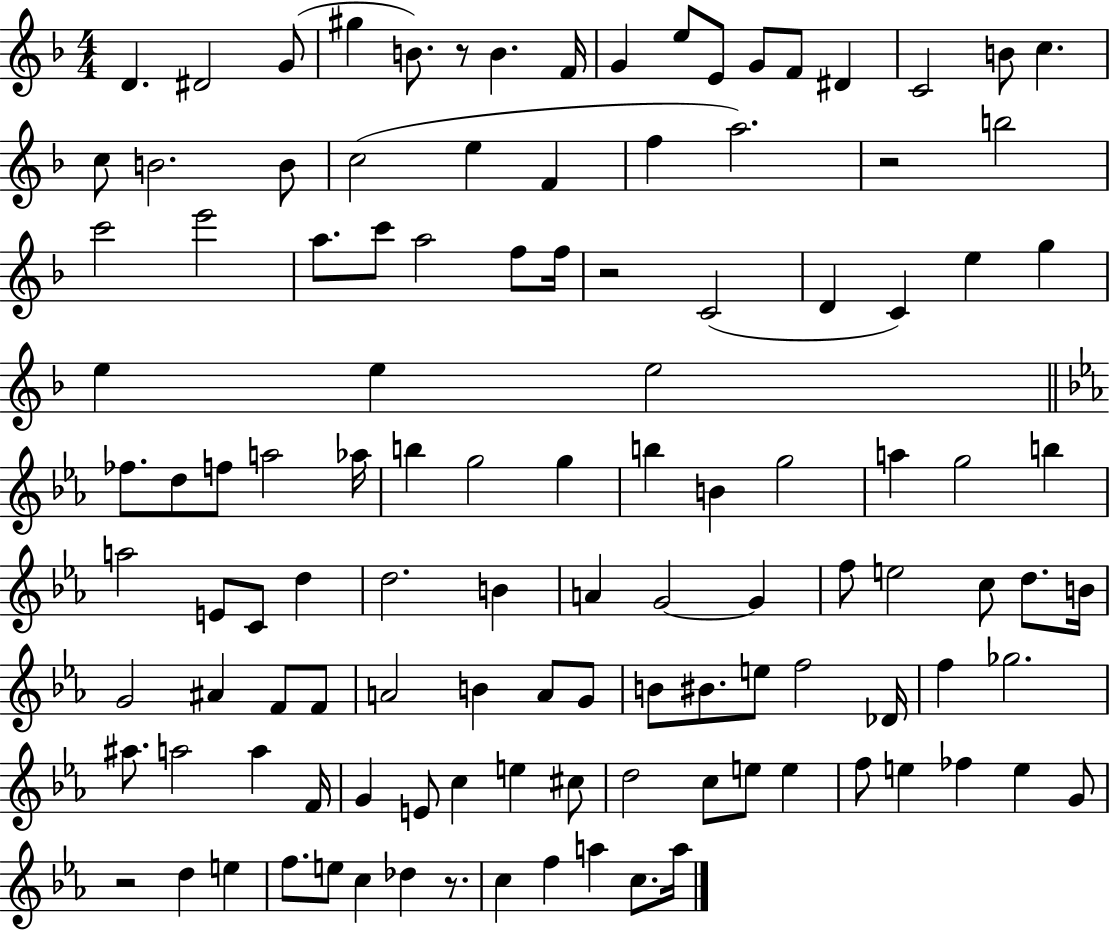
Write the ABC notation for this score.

X:1
T:
M:4/4
L:1/8
K:F
D3 ^D4 (G | ^g2 =B3/2) z =B3 F/2 | G2 e E G F ^D2 | C4 =B c3 |
c =B6 =B | (c4 e2 F2 | f2 a6) | z4 =b4 |
c'4 e'4 | a3/2 c' a4 f f/2 | z4 (C4 | D2 C2) e2 g2 |
e2 e2 e4 ||
K:Cm
_f3/2 d =f =a4 _a/2 | =b2 g4 g2 | =b2 =B2 g4 | =a2 g4 =b2 |
=a4 =E C d2 | d6 =B2 | =A2 G4- G2 | f =e4 c d3/2 =B/2 |
G4 ^A2 F F | =A4 =B2 =A G | =B ^B3/2 =e f4 _D/2 | f2 _g6 |
^a3/2 =a4 =a2 F/2 | G2 =E c2 =e2 ^c | d4 c =e =e2 | f =e2 _f2 =e2 G |
z4 d2 =e2 | f3/2 =e c2 _d2 z3/2 | c2 f2 =a2 c3/2 =a/2 |]